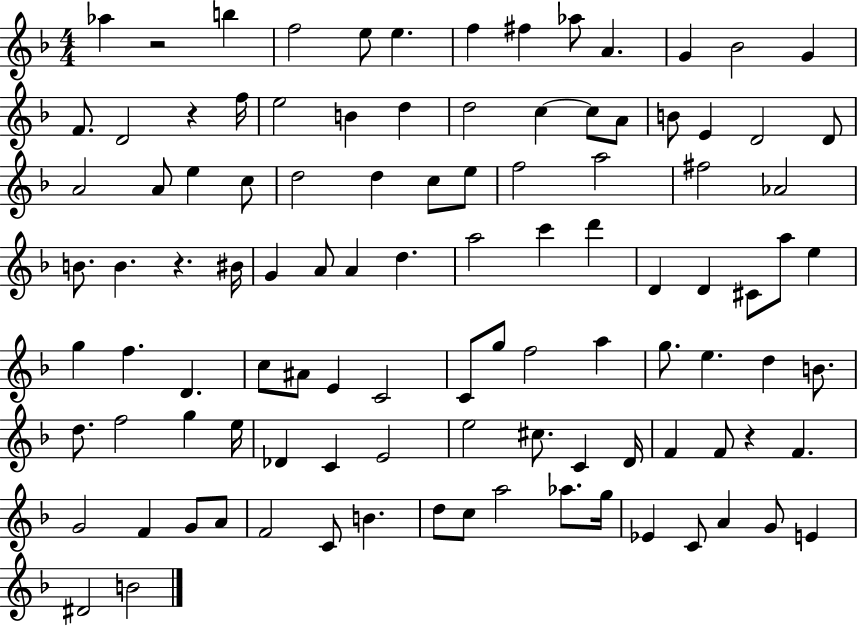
{
  \clef treble
  \numericTimeSignature
  \time 4/4
  \key f \major
  aes''4 r2 b''4 | f''2 e''8 e''4. | f''4 fis''4 aes''8 a'4. | g'4 bes'2 g'4 | \break f'8. d'2 r4 f''16 | e''2 b'4 d''4 | d''2 c''4~ c''8 a'8 | b'8 e'4 d'2 d'8 | \break a'2 a'8 e''4 c''8 | d''2 d''4 c''8 e''8 | f''2 a''2 | fis''2 aes'2 | \break b'8. b'4. r4. bis'16 | g'4 a'8 a'4 d''4. | a''2 c'''4 d'''4 | d'4 d'4 cis'8 a''8 e''4 | \break g''4 f''4. d'4. | c''8 ais'8 e'4 c'2 | c'8 g''8 f''2 a''4 | g''8. e''4. d''4 b'8. | \break d''8. f''2 g''4 e''16 | des'4 c'4 e'2 | e''2 cis''8. c'4 d'16 | f'4 f'8 r4 f'4. | \break g'2 f'4 g'8 a'8 | f'2 c'8 b'4. | d''8 c''8 a''2 aes''8. g''16 | ees'4 c'8 a'4 g'8 e'4 | \break dis'2 b'2 | \bar "|."
}